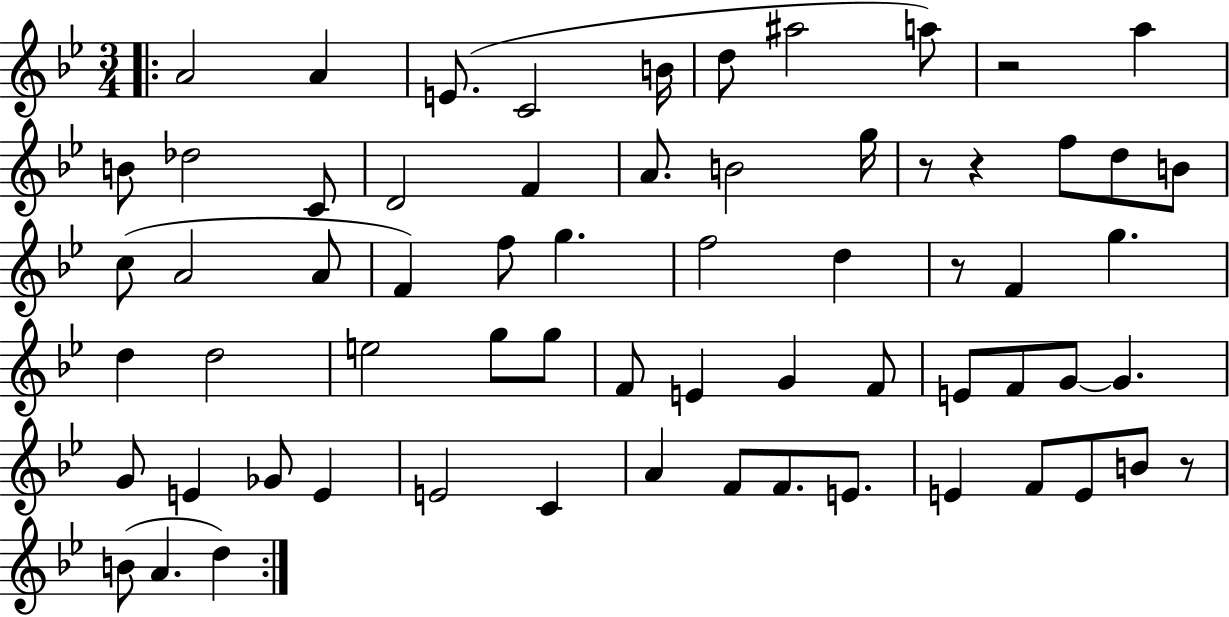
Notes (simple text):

A4/h A4/q E4/e. C4/h B4/s D5/e A#5/h A5/e R/h A5/q B4/e Db5/h C4/e D4/h F4/q A4/e. B4/h G5/s R/e R/q F5/e D5/e B4/e C5/e A4/h A4/e F4/q F5/e G5/q. F5/h D5/q R/e F4/q G5/q. D5/q D5/h E5/h G5/e G5/e F4/e E4/q G4/q F4/e E4/e F4/e G4/e G4/q. G4/e E4/q Gb4/e E4/q E4/h C4/q A4/q F4/e F4/e. E4/e. E4/q F4/e E4/e B4/e R/e B4/e A4/q. D5/q